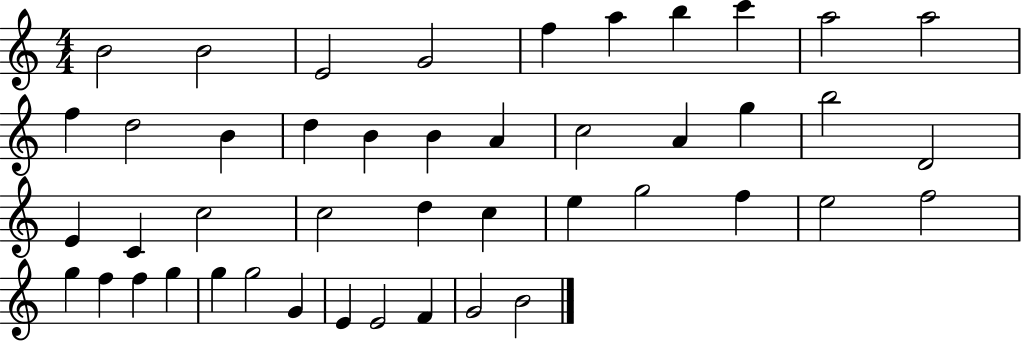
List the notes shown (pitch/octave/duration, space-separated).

B4/h B4/h E4/h G4/h F5/q A5/q B5/q C6/q A5/h A5/h F5/q D5/h B4/q D5/q B4/q B4/q A4/q C5/h A4/q G5/q B5/h D4/h E4/q C4/q C5/h C5/h D5/q C5/q E5/q G5/h F5/q E5/h F5/h G5/q F5/q F5/q G5/q G5/q G5/h G4/q E4/q E4/h F4/q G4/h B4/h